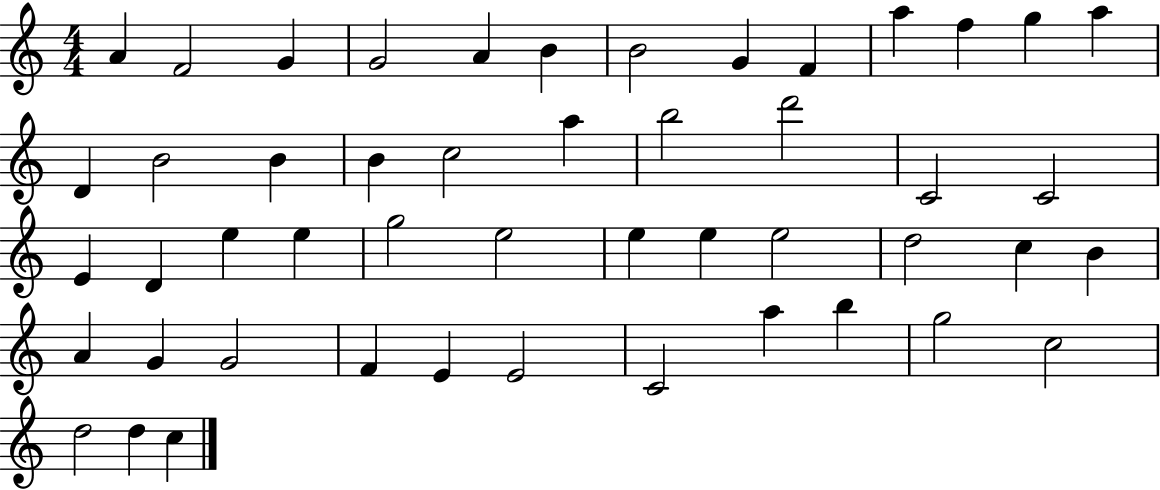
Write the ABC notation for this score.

X:1
T:
M:4/4
L:1/8
K:C
A2 F4 G2 | G4 A2 B2 | B4 G2 F2 | a2 f2 g2 a2 |
D2 B4 B2 | B2 c4 a2 | b4 d'4 | C4 C4 |
E2 D2 e2 e2 | g4 e4 | e2 e2 e4 | d4 c2 B2 |
A2 G2 G4 | F2 E2 E4 | C4 a2 b2 | g4 c4 |
d4 d2 c2 |]